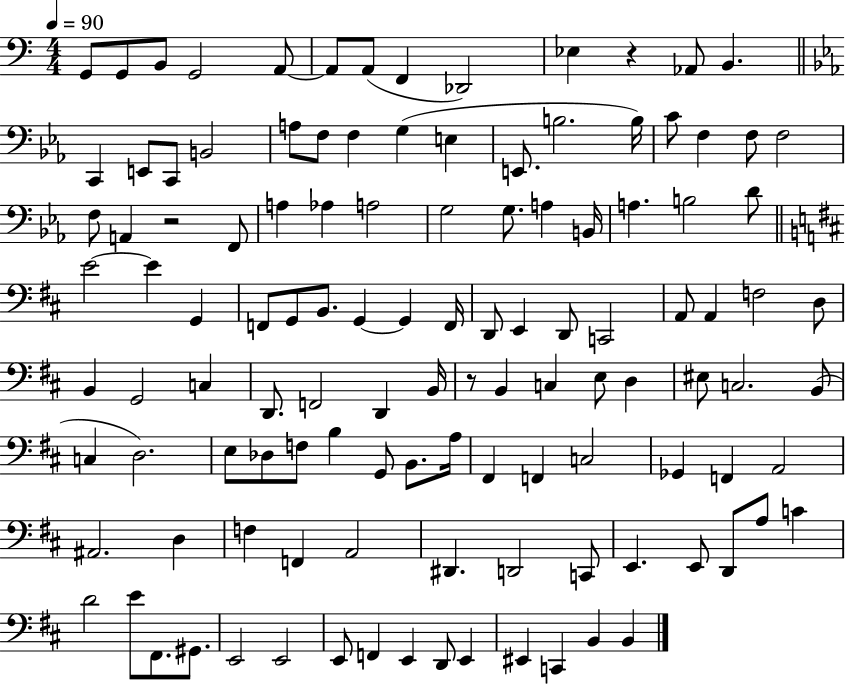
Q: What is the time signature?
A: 4/4